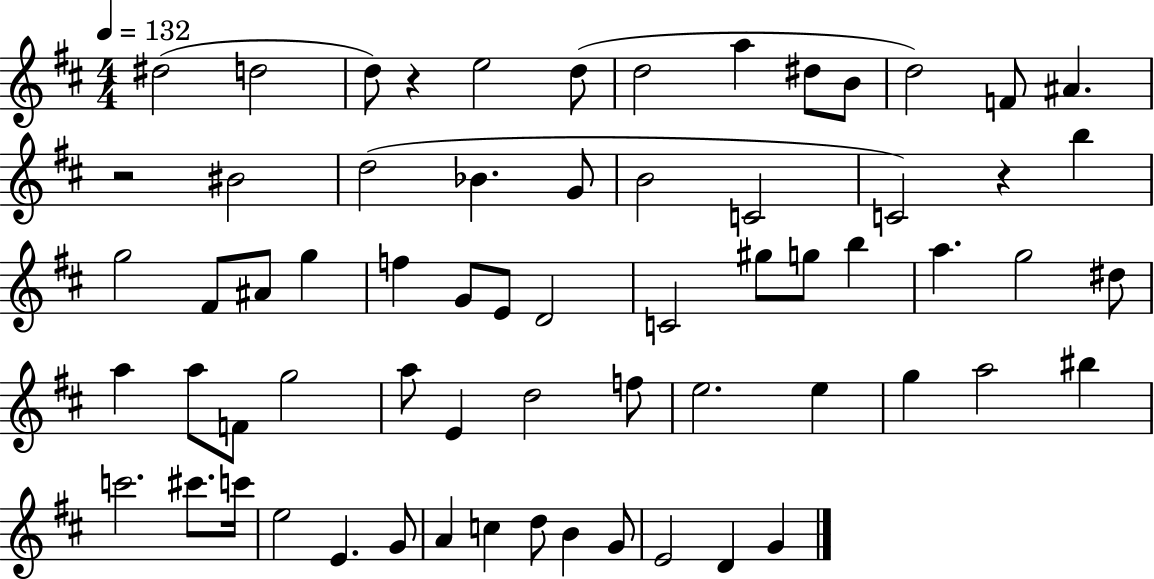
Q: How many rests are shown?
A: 3